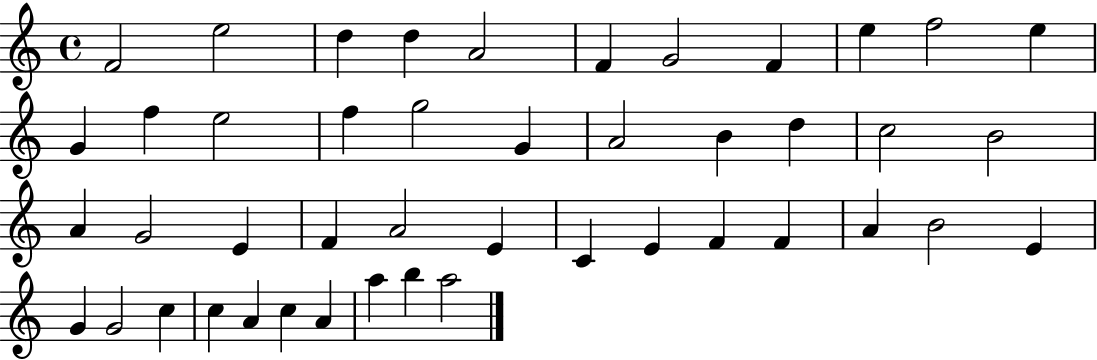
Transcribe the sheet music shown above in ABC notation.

X:1
T:
M:C
L:1/8
K:C
F4 e4 | d2 d2 A4 | F2 G4 F2 | e2 f4 e2 |
G2 f2 e4 | f2 g4 G2 | A4 B2 d2 | c4 B4 |
A2 G4 E2 | F2 A4 E2 | C2 E2 F2 F2 | A2 B4 E2 |
G2 G4 c2 | c2 A2 c2 A2 | a2 b2 a4 |]